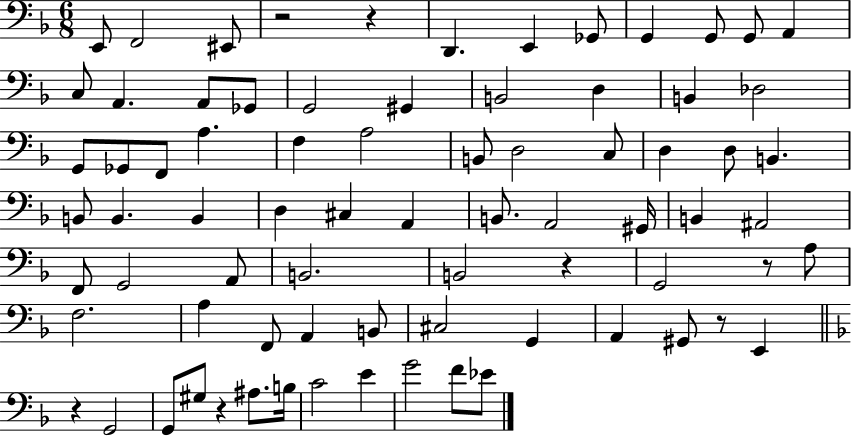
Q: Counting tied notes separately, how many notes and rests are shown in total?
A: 77